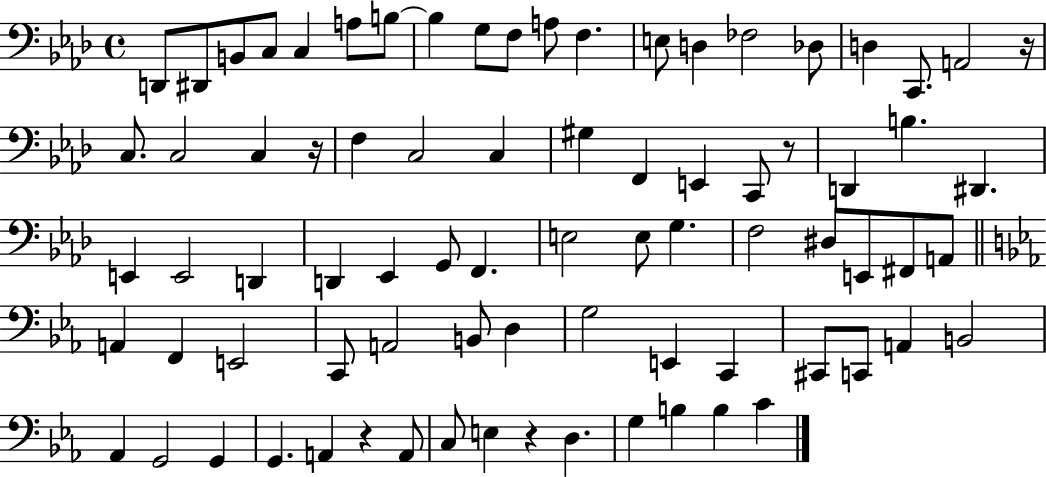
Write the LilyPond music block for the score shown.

{
  \clef bass
  \time 4/4
  \defaultTimeSignature
  \key aes \major
  d,8 dis,8 b,8 c8 c4 a8 b8~ | b4 g8 f8 a8 f4. | e8 d4 fes2 des8 | d4 c,8. a,2 r16 | \break c8. c2 c4 r16 | f4 c2 c4 | gis4 f,4 e,4 c,8 r8 | d,4 b4. dis,4. | \break e,4 e,2 d,4 | d,4 ees,4 g,8 f,4. | e2 e8 g4. | f2 dis8 e,8 fis,8 a,8 | \break \bar "||" \break \key ees \major a,4 f,4 e,2 | c,8 a,2 b,8 d4 | g2 e,4 c,4 | cis,8 c,8 a,4 b,2 | \break aes,4 g,2 g,4 | g,4. a,4 r4 a,8 | c8 e4 r4 d4. | g4 b4 b4 c'4 | \break \bar "|."
}